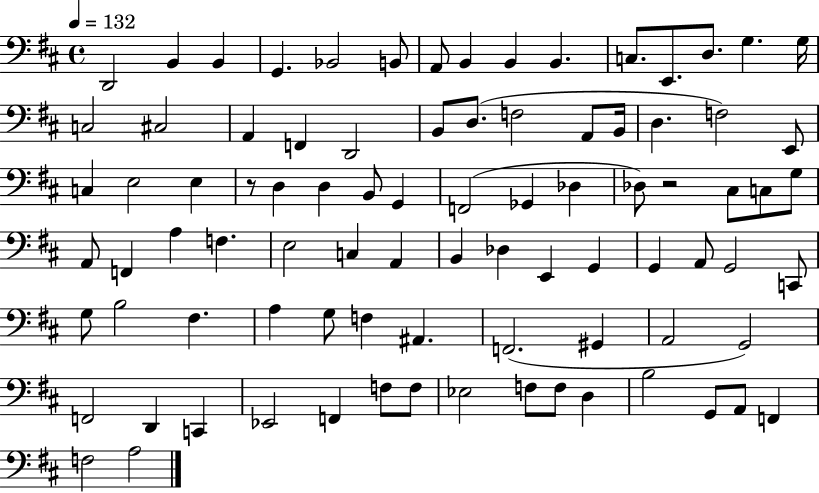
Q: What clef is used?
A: bass